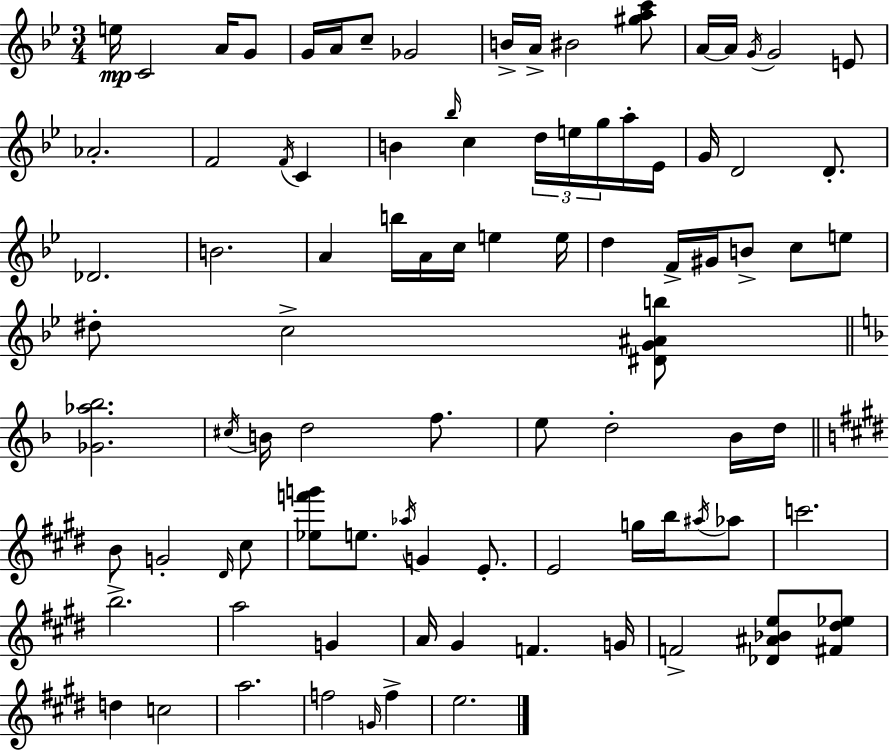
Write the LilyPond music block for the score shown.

{
  \clef treble
  \numericTimeSignature
  \time 3/4
  \key g \minor
  e''16\mp c'2 a'16 g'8 | g'16 a'16 c''8-- ges'2 | b'16-> a'16-> bis'2 <gis'' a'' c'''>8 | a'16~ a'16 \acciaccatura { g'16 } g'2 e'8 | \break aes'2.-. | f'2 \acciaccatura { f'16 } c'4 | b'4 \grace { bes''16 } c''4 \tuplet 3/2 { d''16 e''16 g''16 } a''16-. ees'16 | g'16 d'2 d'8.-. | \break des'2. | b'2. | a'4 b''16 a'16 c''16 e''4 e''16 | d''4 f'16-> gis'16 b'8-> c''8 e''8 | \break dis''8-. c''2-> <dis' g' ais' b''>8 | \bar "||" \break \key f \major <ges' aes'' bes''>2. | \acciaccatura { cis''16 } b'16 d''2 f''8. | e''8 d''2-. bes'16 d''16 | \bar "||" \break \key e \major b'8 g'2-. \grace { dis'16 } cis''8 | <ees'' f''' g'''>8 e''8. \acciaccatura { aes''16 } g'4 e'8.-. | e'2 g''16 b''16 \acciaccatura { ais''16 } aes''8 | c'''2. | \break b''2.-> | a''2 g'4 | a'16 gis'4 f'4. g'16 | f'2-> <des' ais' bes' e''>8 <fis' dis'' ees''>8 | \break d''4 c''2 | a''2. | f''2 \grace { g'16 } f''4-> | e''2. | \break \bar "|."
}